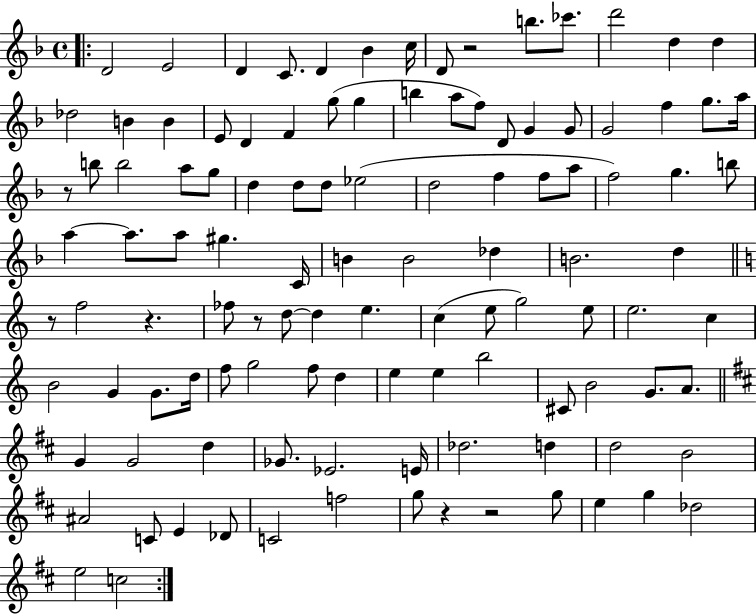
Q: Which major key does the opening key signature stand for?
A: F major